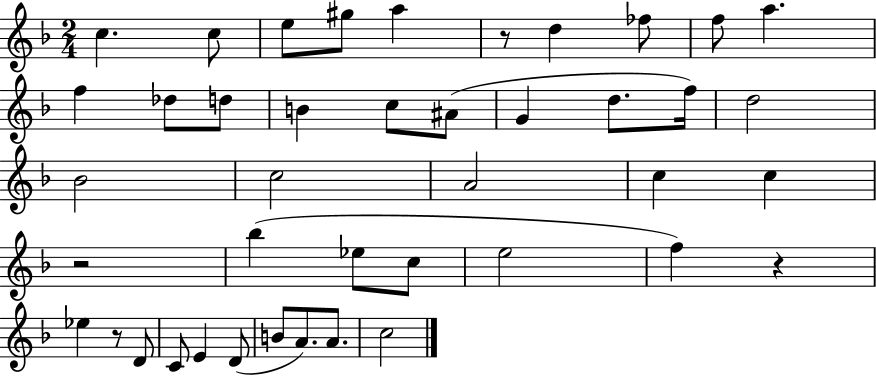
{
  \clef treble
  \numericTimeSignature
  \time 2/4
  \key f \major
  c''4. c''8 | e''8 gis''8 a''4 | r8 d''4 fes''8 | f''8 a''4. | \break f''4 des''8 d''8 | b'4 c''8 ais'8( | g'4 d''8. f''16) | d''2 | \break bes'2 | c''2 | a'2 | c''4 c''4 | \break r2 | bes''4( ees''8 c''8 | e''2 | f''4) r4 | \break ees''4 r8 d'8 | c'8 e'4 d'8( | b'8 a'8.) a'8. | c''2 | \break \bar "|."
}